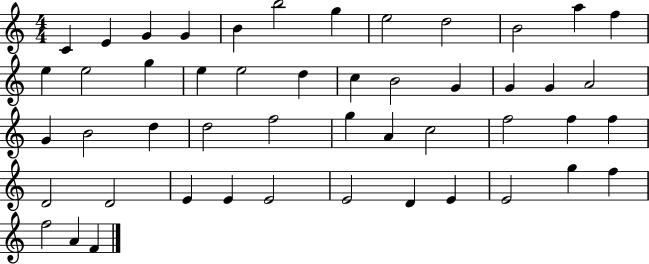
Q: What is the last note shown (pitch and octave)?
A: F4